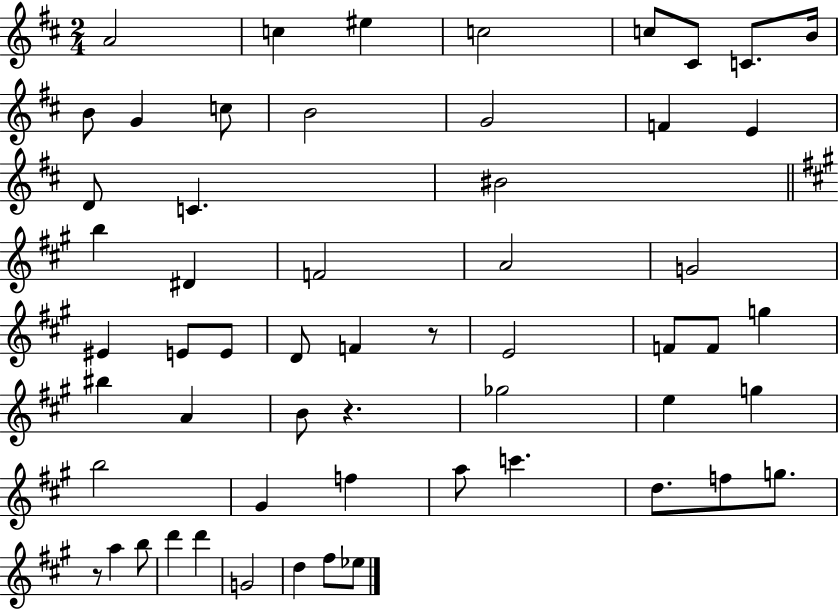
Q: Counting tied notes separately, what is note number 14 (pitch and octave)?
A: F4